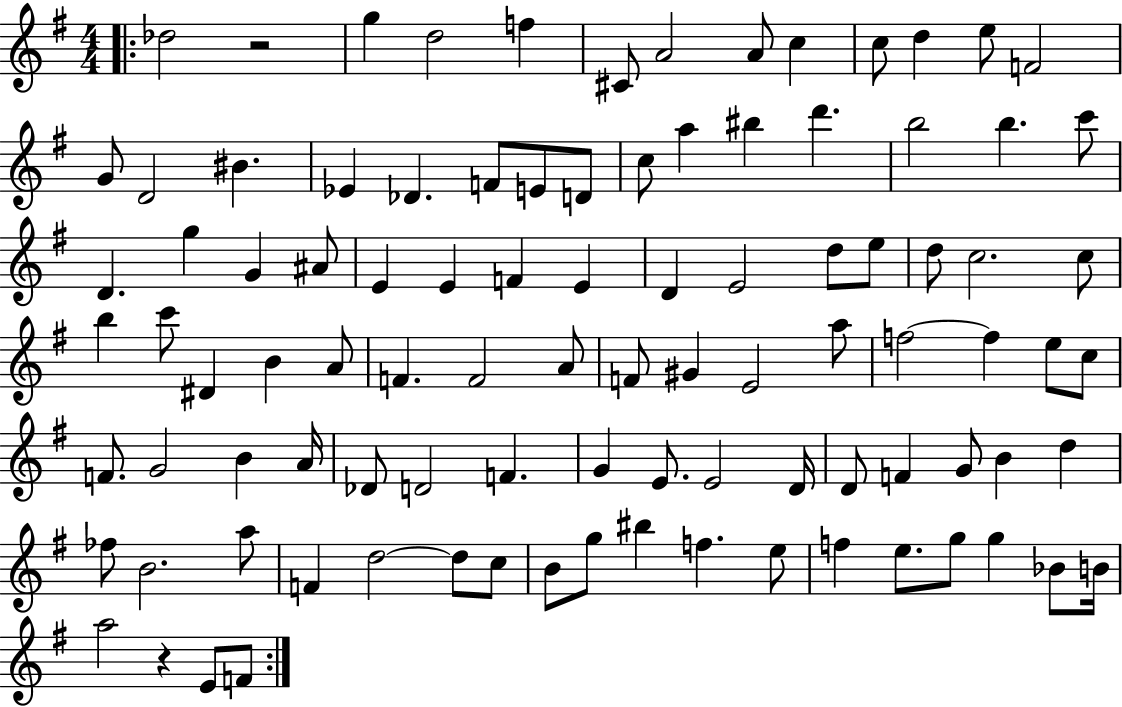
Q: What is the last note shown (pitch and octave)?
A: F4